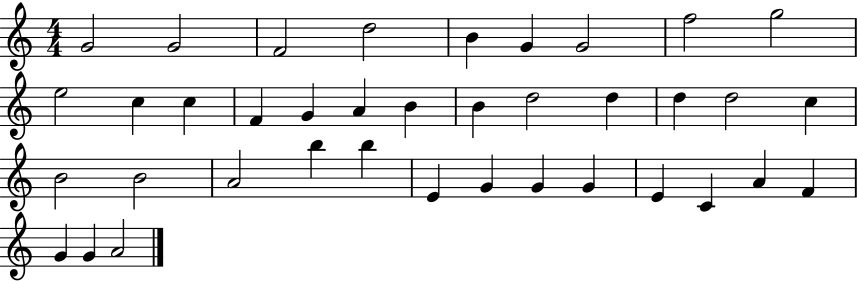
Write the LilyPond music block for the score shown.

{
  \clef treble
  \numericTimeSignature
  \time 4/4
  \key c \major
  g'2 g'2 | f'2 d''2 | b'4 g'4 g'2 | f''2 g''2 | \break e''2 c''4 c''4 | f'4 g'4 a'4 b'4 | b'4 d''2 d''4 | d''4 d''2 c''4 | \break b'2 b'2 | a'2 b''4 b''4 | e'4 g'4 g'4 g'4 | e'4 c'4 a'4 f'4 | \break g'4 g'4 a'2 | \bar "|."
}